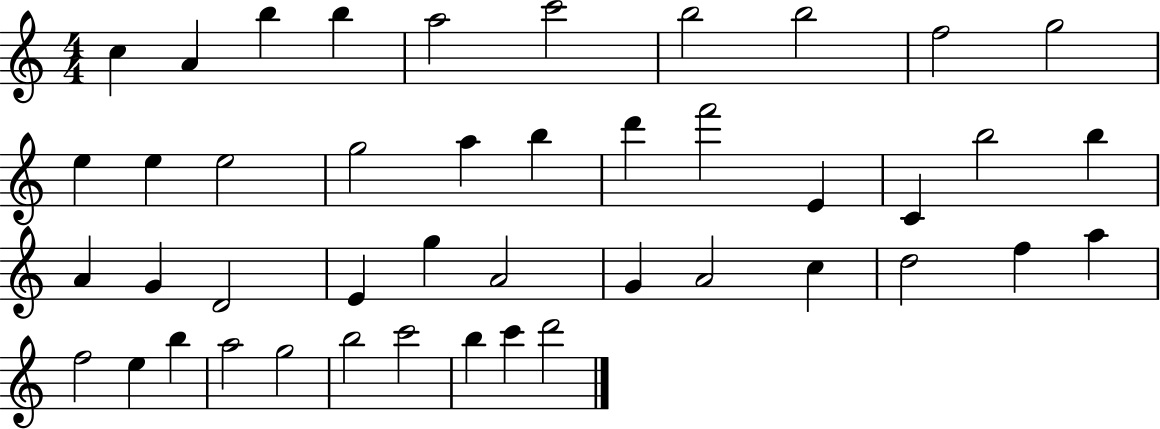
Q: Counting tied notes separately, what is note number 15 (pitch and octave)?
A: A5